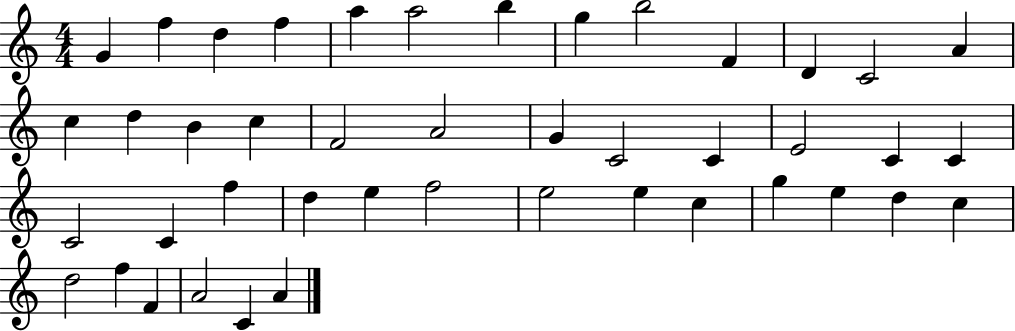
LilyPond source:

{
  \clef treble
  \numericTimeSignature
  \time 4/4
  \key c \major
  g'4 f''4 d''4 f''4 | a''4 a''2 b''4 | g''4 b''2 f'4 | d'4 c'2 a'4 | \break c''4 d''4 b'4 c''4 | f'2 a'2 | g'4 c'2 c'4 | e'2 c'4 c'4 | \break c'2 c'4 f''4 | d''4 e''4 f''2 | e''2 e''4 c''4 | g''4 e''4 d''4 c''4 | \break d''2 f''4 f'4 | a'2 c'4 a'4 | \bar "|."
}